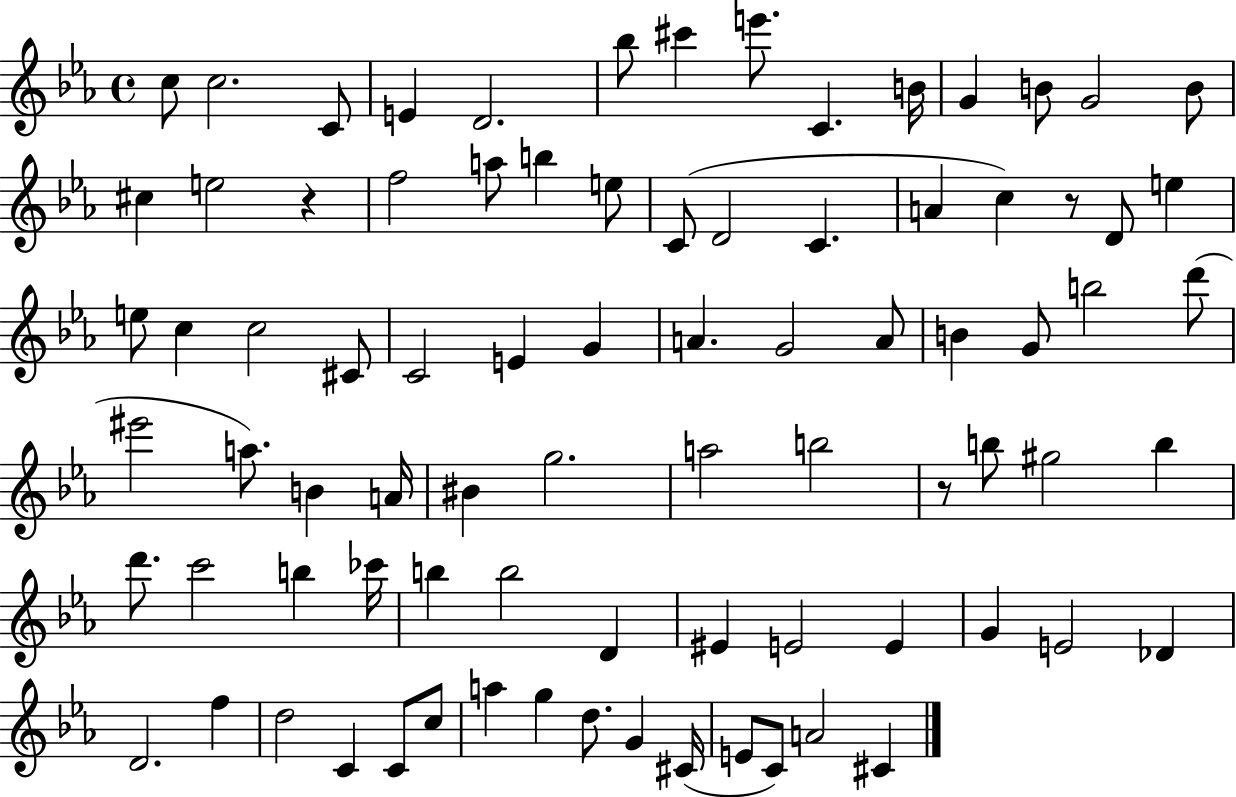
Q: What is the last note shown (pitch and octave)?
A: C#4